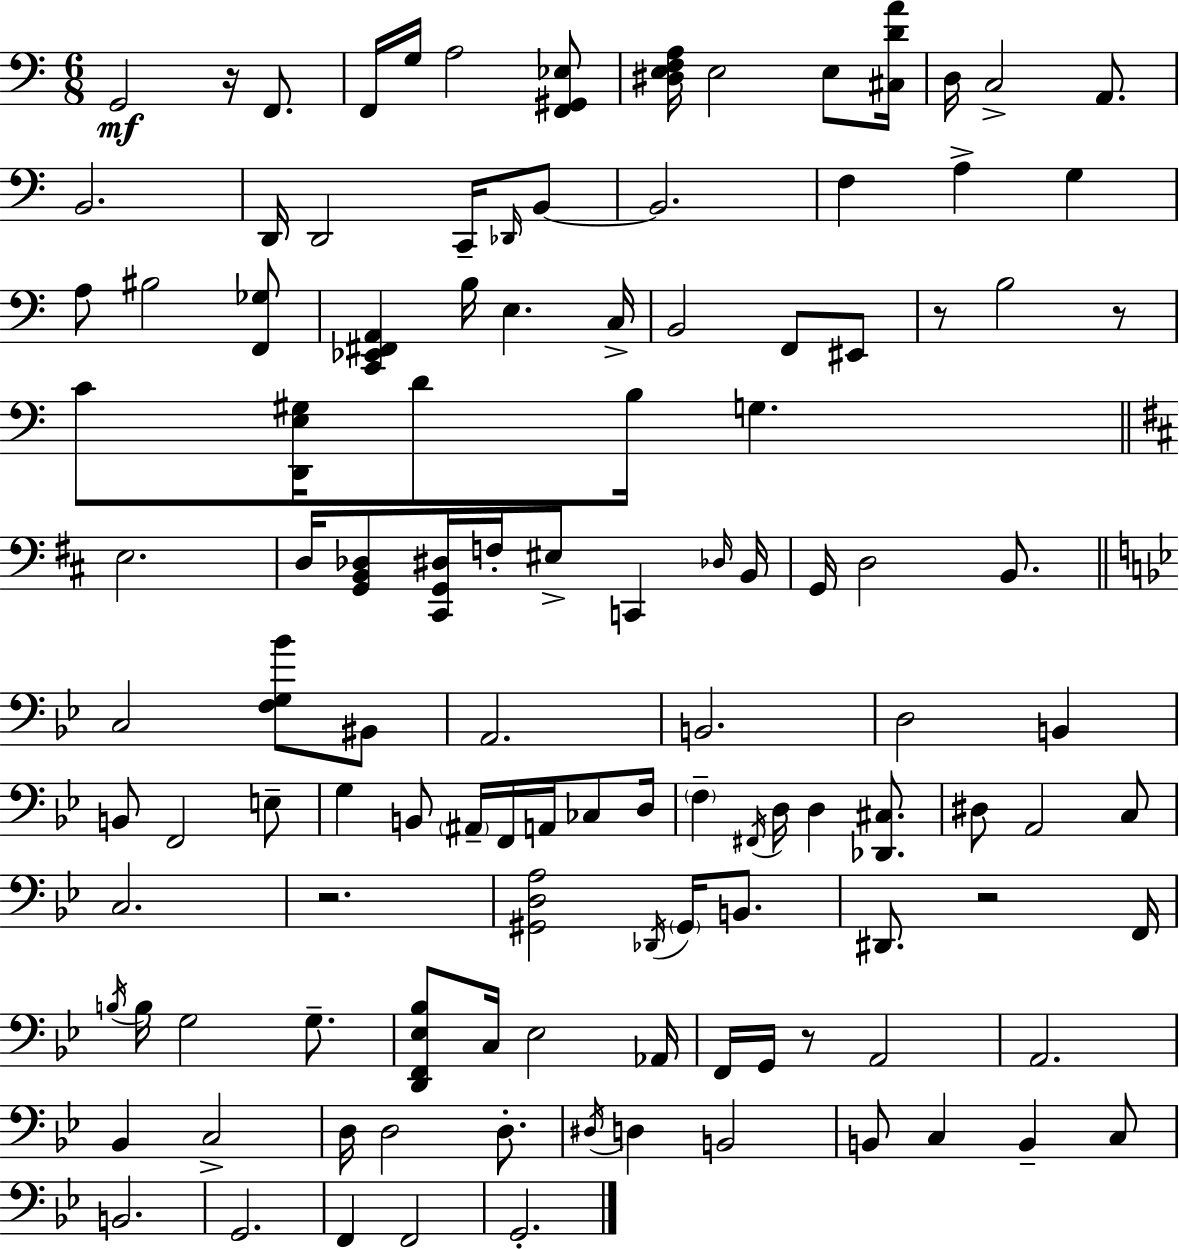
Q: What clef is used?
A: bass